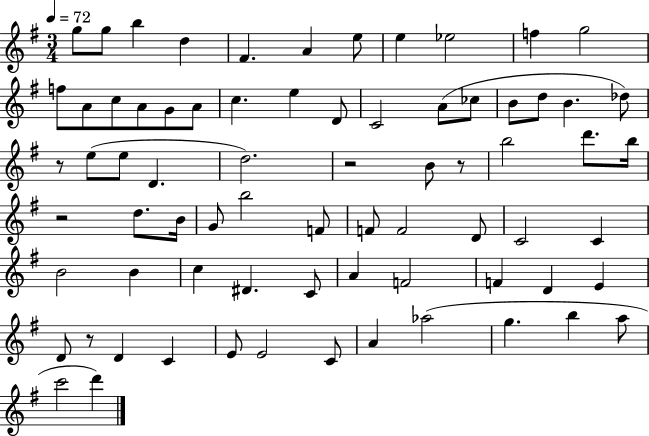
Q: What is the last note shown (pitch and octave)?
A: D6